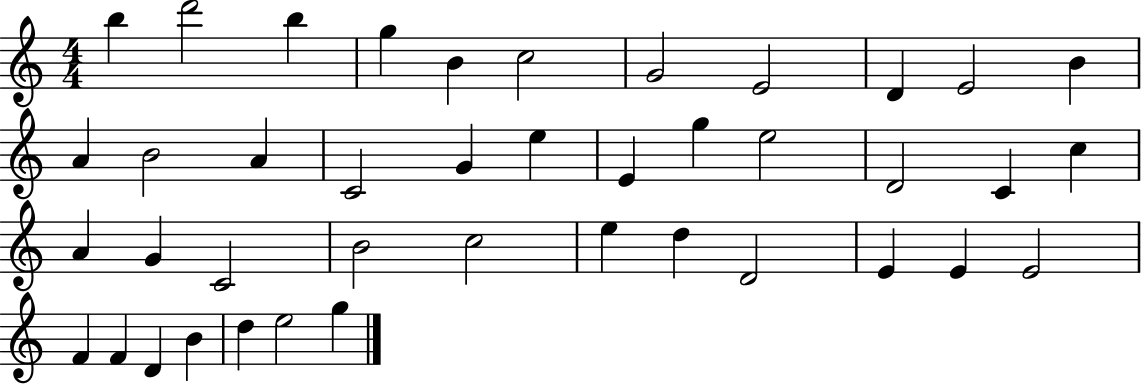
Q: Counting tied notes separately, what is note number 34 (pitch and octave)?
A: E4